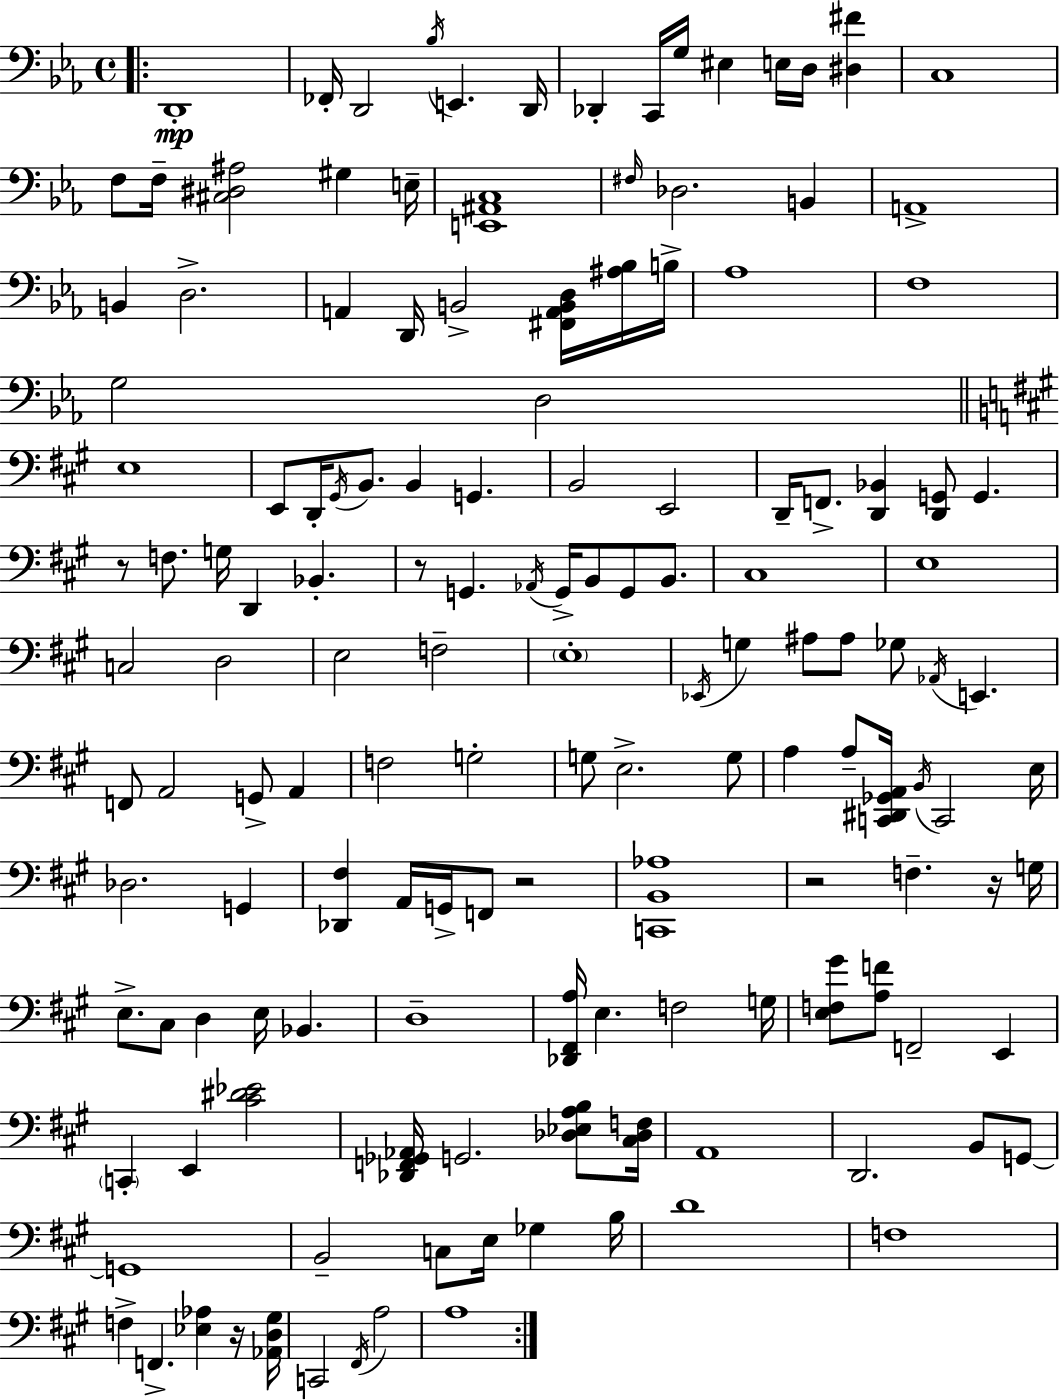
X:1
T:
M:C
L:1/8
K:Cm clef=bass
|: !mp!.D,,8 | ._F,,/2 D,,4 {/B,/2} =E,,3 D,,/2 | ._D,,2 C,,/2 G,/2 ^E,2 =E,/2 =D,/2 [^D,^F]2 | C,8 |
F, !tenuto!F,/2 [^C,^D,^A,]4 ^G,2 !tenuto!=E,/2 | [=E,,^A,,C,]8 | {^F,/2} _D,6 =B,,2 | !accent!=A,,8 |
=B,,2 !accent!D,6 | =A,,2 D,,/2 !accent!=B,,4 [^F,,=A,,=B,,D,]/2 [^A,_B,]/2 !accent!=B,/2 | A,8 | F,8 |
G,4 D,4 ||
K:A clef=bass
E,8 | E,, .D,,/2 {/G,,/2} B,,3/2 B,,2 =G,,3 | B,,4 E,,4 | !tenuto!D,,/2 !accent!=F,,3/2 [D,,_B,,]2 [D,,=G,,] =G,,3 |
z =F,3/2 =G,/2 D,,2 ._B,,3 | z =G,,3 {/_A,,/2} !accent!=G,,/2 B,, =G,, B,,3/2 | C,8 | E,8 |
=C,4 D,4 | E,4 !tenuto!=F,4 | .E,8 | {/_E,,/2} =G,2 ^A, ^A, _G, {/_A,,/2} =E,,3 |
=F,, A,,4 !accent!=G,, A,,2 | =F,4 .=G,4 | =G, !accent!E,6 =G, | A,2 !tenuto!A, [=C,,^D,,_G,,A,,]/2 {/B,,/2} =C,,4 E,/2 |
_D,6 =G,,2 | [_D,,F,]2 A,,/2 !accent!=G,,/2 =F,, z4 | [=C,,B,,_A,]8 | z4 !tenuto!=F,3 z/2 =G,/2 |
!accent!E,3/2 C, D,2 E,/2 _B,,3 | !tenuto!D,8 | [_D,,F,,A,]/2 E,3 =F,4 =G,/2 | [E,=F,G] [A,=F] !tenuto!=F,,4 E,,2 |
.=C,,2 E,,2 [^C^D_E]4 | [_D,,=F,,_G,,_A,,]/2 =G,,6 [_D,_E,=A,B,] [C,_D,=F,]/2 | A,,8 | D,,6 B,, =G,,- |
=G,,8 | !tenuto!B,,4 =C, E,/2 _G,2 B,/2 | D8 | =F,8 |
!accent!=F,2 !accent!=F,,3 [_E,_A,]2 z/2 [_A,,D,G,]/2 | =C,,4 {/F,,/2} A,4 | A,8 :|